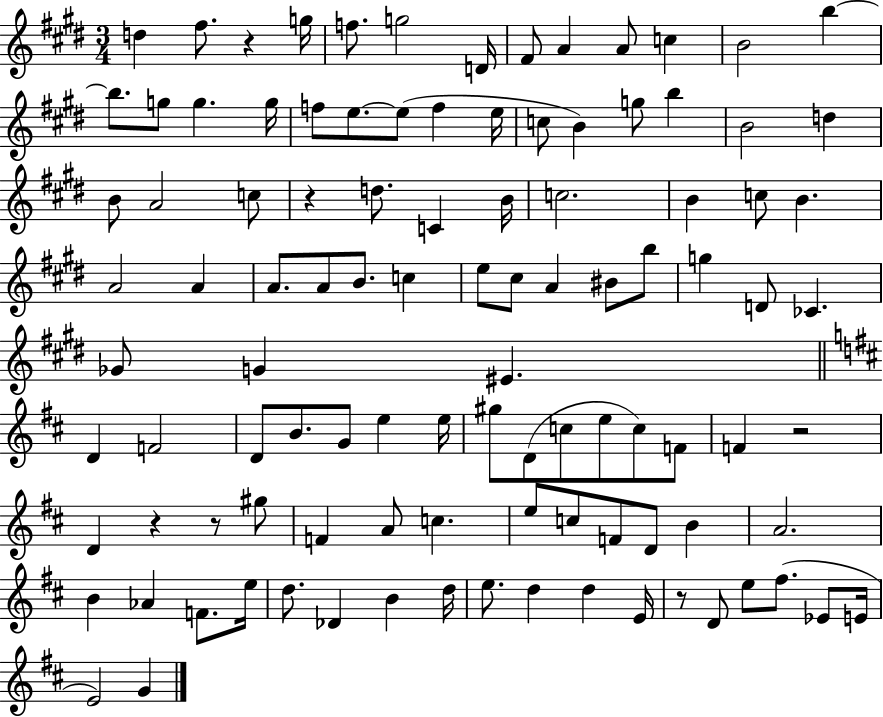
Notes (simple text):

D5/q F#5/e. R/q G5/s F5/e. G5/h D4/s F#4/e A4/q A4/e C5/q B4/h B5/q B5/e. G5/e G5/q. G5/s F5/e E5/e. E5/e F5/q E5/s C5/e B4/q G5/e B5/q B4/h D5/q B4/e A4/h C5/e R/q D5/e. C4/q B4/s C5/h. B4/q C5/e B4/q. A4/h A4/q A4/e. A4/e B4/e. C5/q E5/e C#5/e A4/q B#4/e B5/e G5/q D4/e Cb4/q. Gb4/e G4/q E#4/q. D4/q F4/h D4/e B4/e. G4/e E5/q E5/s G#5/e D4/e C5/e E5/e C5/e F4/e F4/q R/h D4/q R/q R/e G#5/e F4/q A4/e C5/q. E5/e C5/e F4/e D4/e B4/q A4/h. B4/q Ab4/q F4/e. E5/s D5/e. Db4/q B4/q D5/s E5/e. D5/q D5/q E4/s R/e D4/e E5/e F#5/e. Eb4/e E4/s E4/h G4/q